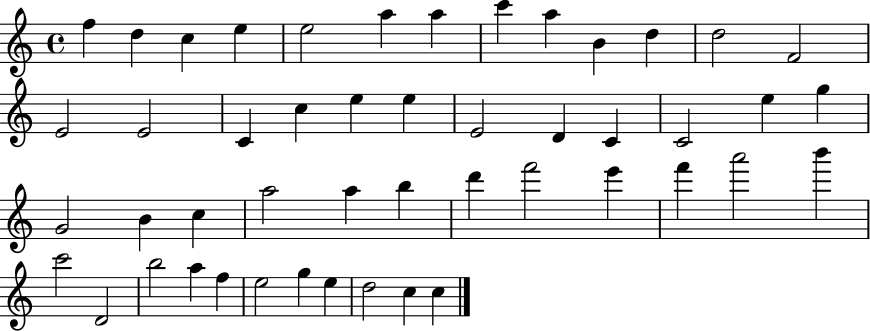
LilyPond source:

{
  \clef treble
  \time 4/4
  \defaultTimeSignature
  \key c \major
  f''4 d''4 c''4 e''4 | e''2 a''4 a''4 | c'''4 a''4 b'4 d''4 | d''2 f'2 | \break e'2 e'2 | c'4 c''4 e''4 e''4 | e'2 d'4 c'4 | c'2 e''4 g''4 | \break g'2 b'4 c''4 | a''2 a''4 b''4 | d'''4 f'''2 e'''4 | f'''4 a'''2 b'''4 | \break c'''2 d'2 | b''2 a''4 f''4 | e''2 g''4 e''4 | d''2 c''4 c''4 | \break \bar "|."
}